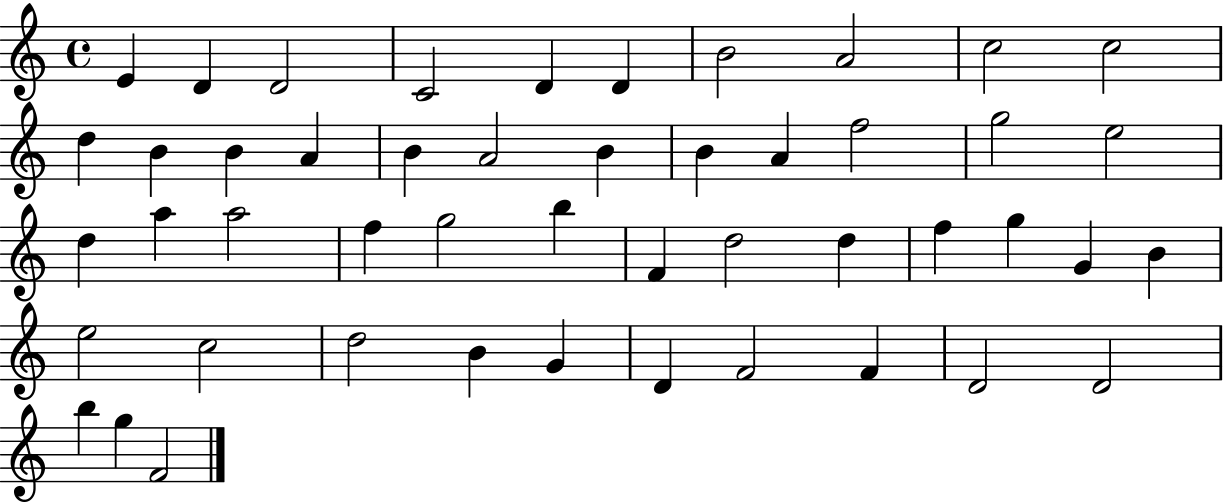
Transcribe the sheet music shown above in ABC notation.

X:1
T:
M:C
L:1/8
K:C
E2 D2 D4 | C4 D2 D2 | B4 A4 | c4 c4 |
d2 B2 B2 A2 | B2 A4 B2 | B2 A2 f4 | g4 e4 |
d2 a2 a4 | f2 g4 b2 | F2 d4 d2 | f2 g2 G2 B2 |
e4 c4 | d4 B2 G2 | D2 F4 F2 | D4 D4 |
b2 g2 F4 |]